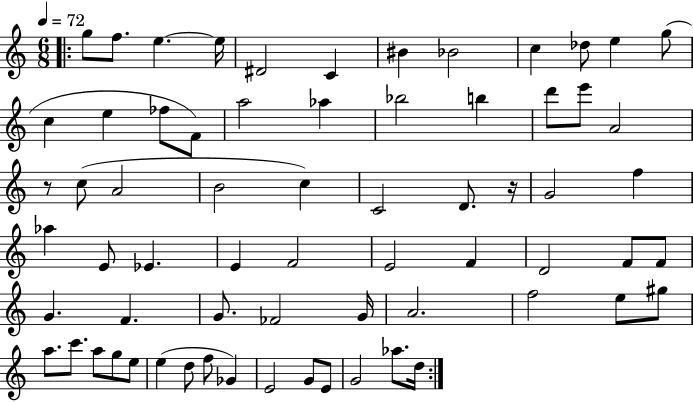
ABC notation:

X:1
T:
M:6/8
L:1/8
Q:1/4=72
K:C
|: g f3/2 e3- e/2 | ^D4 C2 | ^B2 _B4 | c2 _d e2 (g |
c2 e2 _f =F) | a4 _a2 | _b4 =b2 | d' e' A4 |
z (c A4 | B4 c2) | C4 D3/2 z/2 | G4 f2 |
_a2 E _E3 | E2 F4 | E4 F2 | D4 F F |
G3 F3 | G3/2 _F4 G/2 | A6 | f4 e ^g |
a3/2 c'3/2 a g e | (e2 d f _G2) | E4 G E | G4 _a3/2 d/2 :|